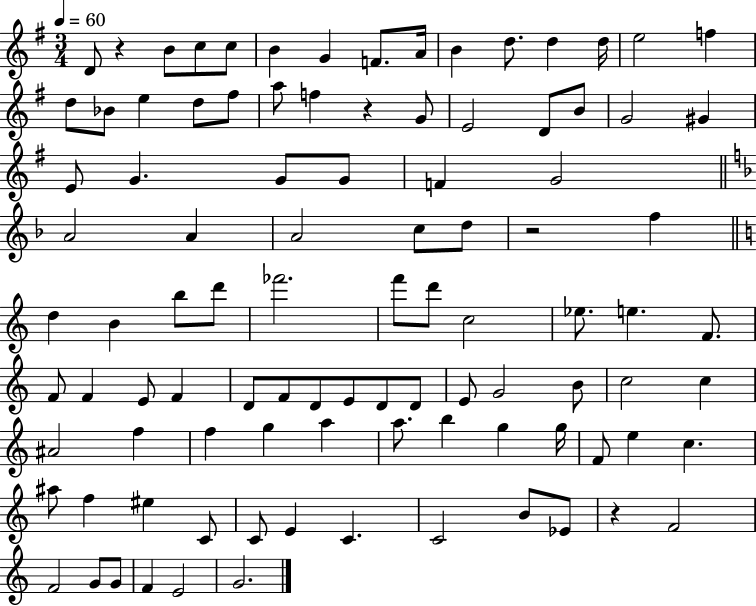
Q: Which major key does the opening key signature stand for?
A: G major